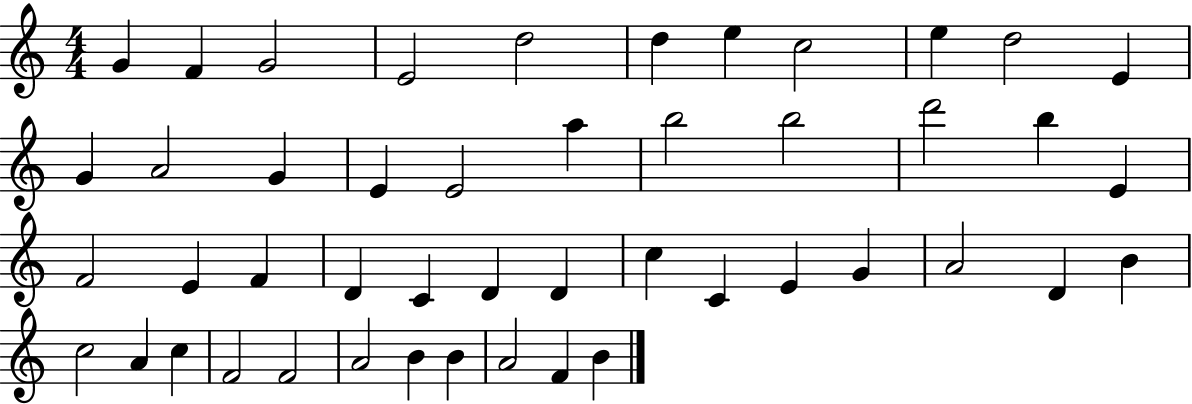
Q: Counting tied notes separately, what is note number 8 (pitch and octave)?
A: C5